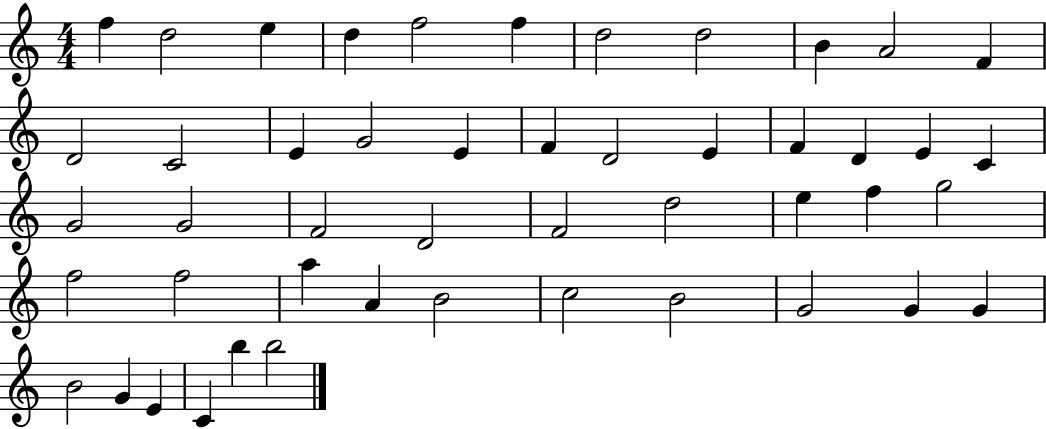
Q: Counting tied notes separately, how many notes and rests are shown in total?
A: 48